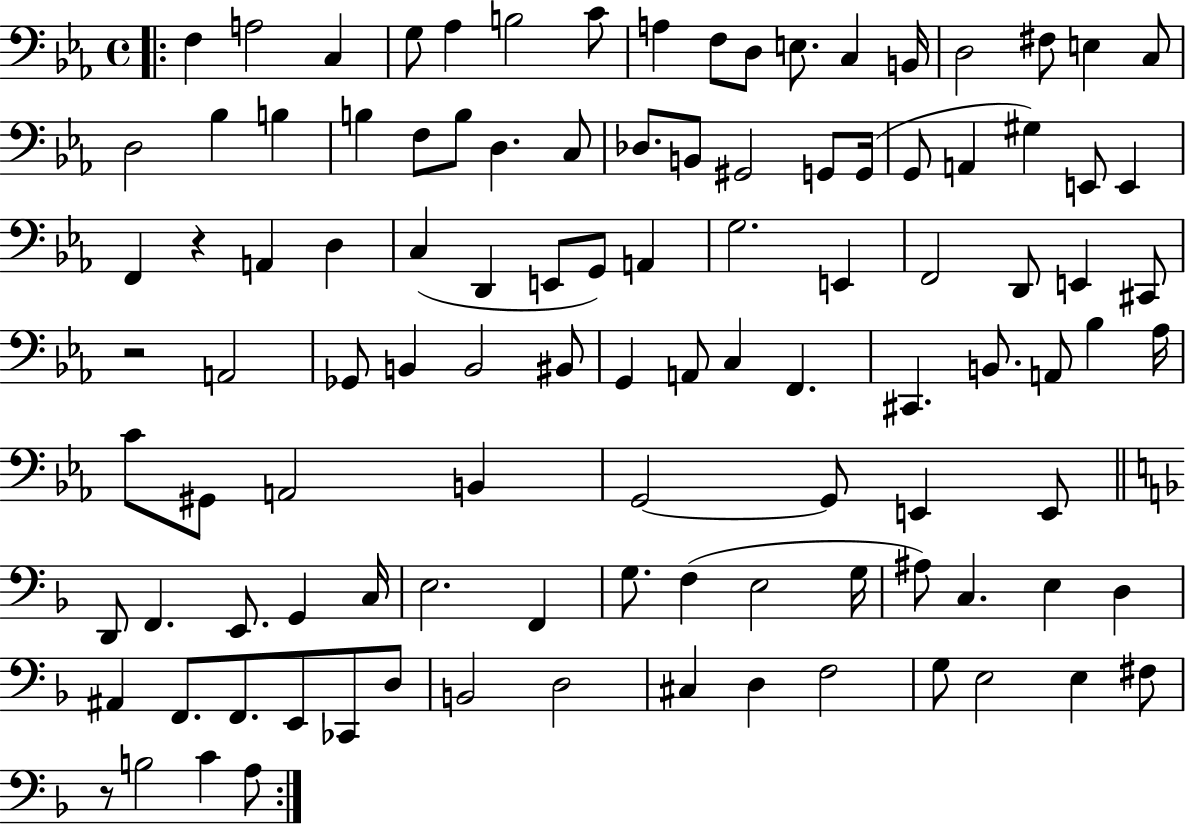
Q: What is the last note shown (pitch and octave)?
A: A3